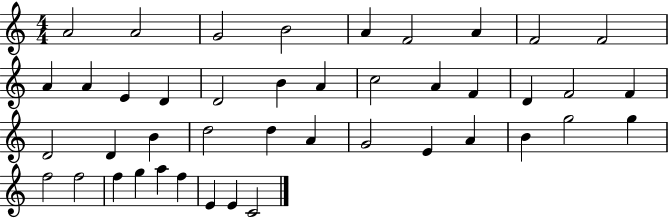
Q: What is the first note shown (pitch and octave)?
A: A4